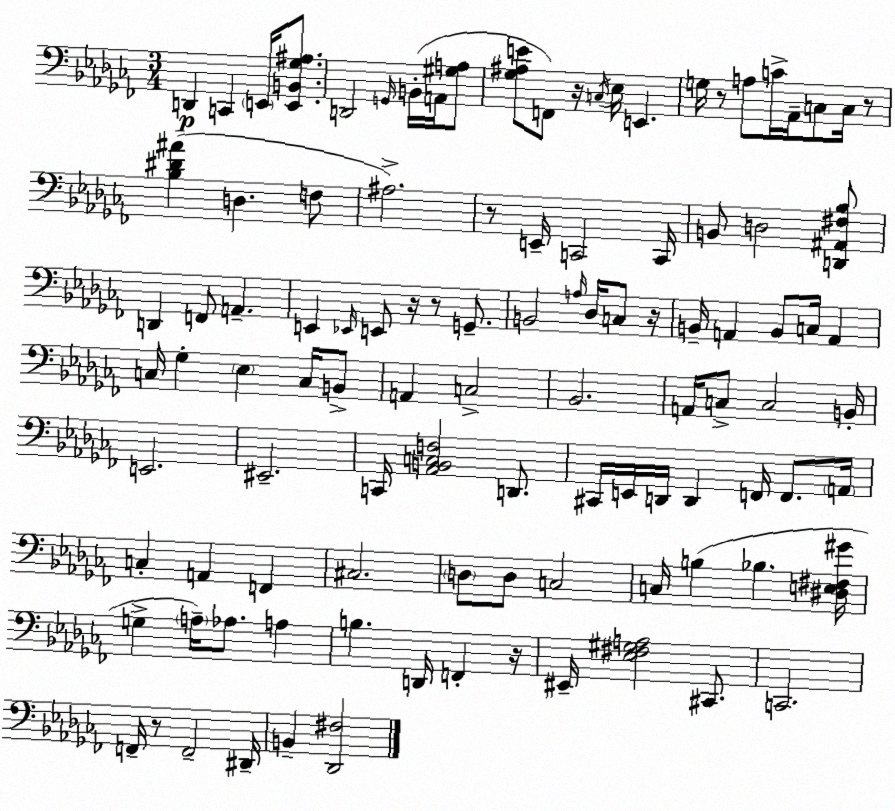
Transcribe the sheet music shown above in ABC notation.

X:1
T:
M:3/4
L:1/8
K:Abm clef=bass
!p!=D,,2 =C,,2 =E,,/2 [=E,,=B,,G,^A,]3/2 | =D,,4 {=G,,/2} (.=B,,/2 =A,,/2 [^G,=A,] | [G,^A,=E] =F,,) z/2 {/=C,/2} _E,/2 =E,,3 | =G,/2 z =A, !accent!=C/2 !tenuto!_A,,/2 =C, =C,/2 z |
([B,^D^A]2 =D,3 =F, | !accent!^A,6) | z !tenuto!=E,,/2 =C,,4 =C,,/2 | =B,, =D,4 [=D,,^A,,^F,_B,] |
=D,,2 =F,, !tenuto!=A,,3 | =E,,2 {_E,,/2} =E,, z/2 z !tenuto!=G,,3/2 | =B,,4 {=A,/2} D,/2 =C, z/2 | !tenuto!=B,,/2 =A,,2 =B,, =C,/2 =A,,2 |
=C,/2 .G,2 E,2 =C,/2 !accent!=B,, | =A,,2 !accent!=C,4 | B,,6 | =A,,/2 !accent!=C, =C,4 .=B,,/2 |
=E,,6 | !tenuto!^E,,6 | =C,,/2 [A,,=B,,=C,=F,]4 =D,,3/2 | ^C,,/2 =E,,/2 =D,,/2 =D,,2 =F,,/2 =F,,3/2 =A,,/2 |
.=C,2 =A,,2 =F,,2 | ^C,6 | =D, =D, =C,4 | =C,/2 (=B,2 _B,3 [^D,=E,^F,^G]/2 |
!accent!=G,2 !tenuto!=A,/2) _A,3/2 =A,2 | =B,3 =D,,/2 .=F,,2 z/2 | !tenuto!^E,,/2 [_E,^F,^G,=A,]4 ^C,,3/2 | =C,,6 |
!tenuto!=F,,/2 z !tenuto!=F,,4 !tenuto!^D,,/2 | !tenuto!=B,,2 [D,,^F,]4 |]